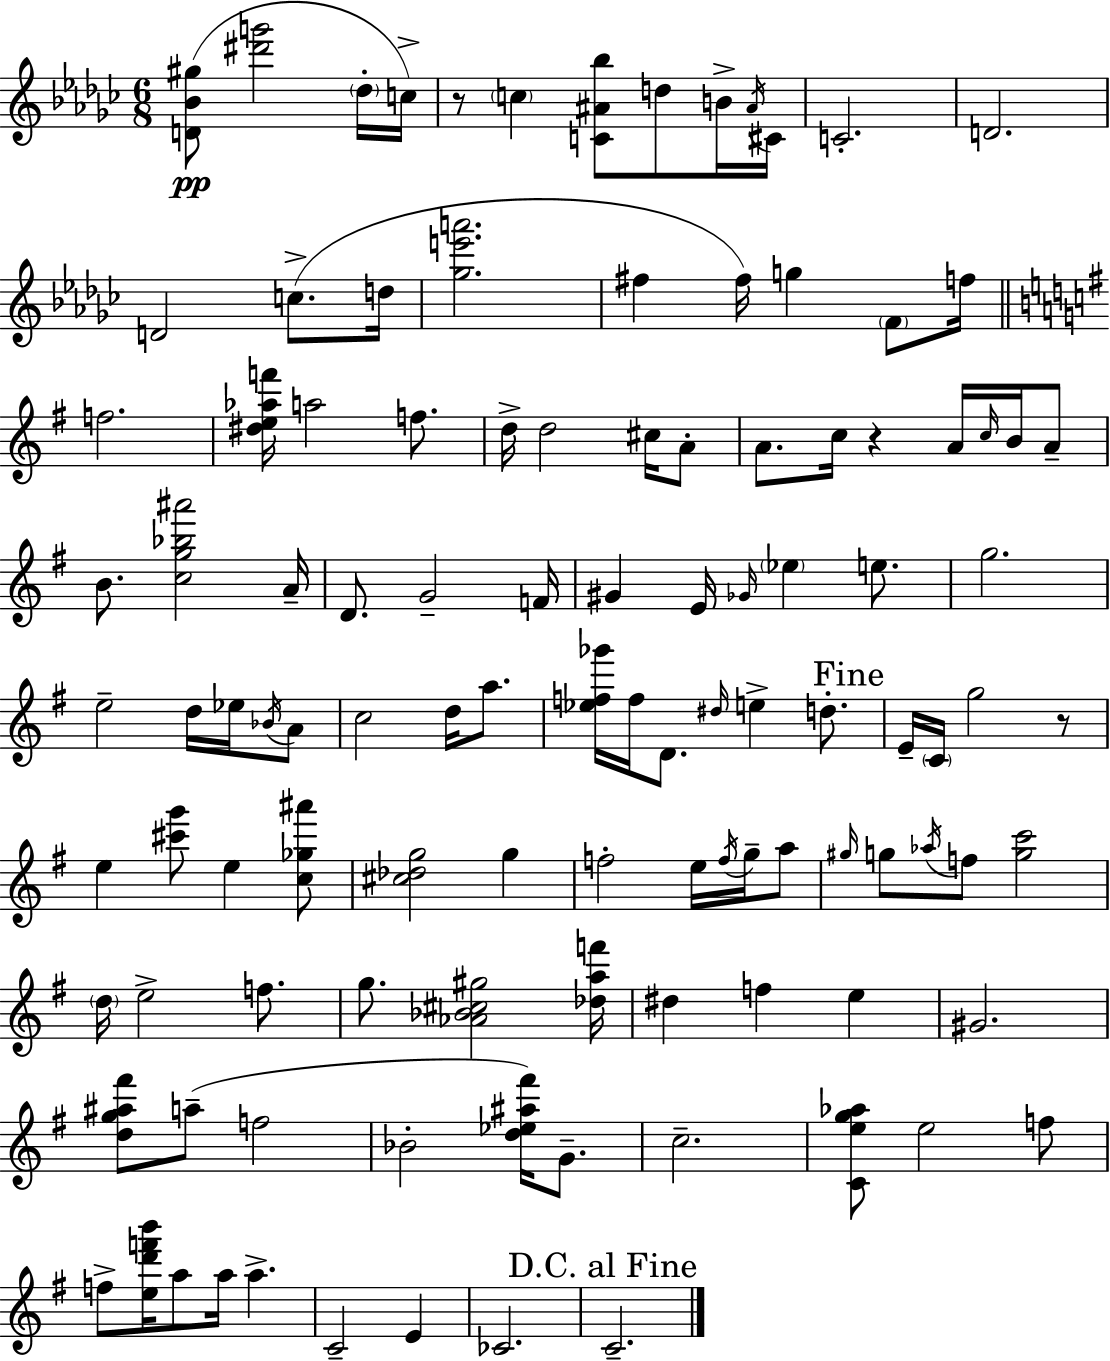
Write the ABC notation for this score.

X:1
T:
M:6/8
L:1/8
K:Ebm
(!pp![=DB^g] [^d'=g']4 ._d/2 !accent!=c/2) | z =c2 [=C^Ab] =d !accent!=B/2 {/^A/2} ^C/2 | .=C6 | =D6 |
=D4 (!accent!=c3/2 =d/2 | [g=e'=a']6 | ^f2 ^f/2) =g2 =F =f/2 ||
K:G
=f6 | [^de_a=f']/2 =a4 =f3/2 | !accent!d/2 d4 ^c/2 .A | A3/2 c/2 z2 A/2 {c/2} B/2 !tenuto!A |
B3/2 [cg_b^a']4 !tenuto!=A/2 | D3/2 !tenuto!G4 =F/2 | ^G2 E/2 {_G/2} _e2 =e3/2 | g6 |
!tenuto!e4 d/2 _e/2 {/_B/2} A | c4 d/2 a3/2 | [_e=f_g']/2 =f/2 D3/2 {^d/2} !accent!=e2 .=d3/2 "^Fine"| !tenuto!E/2 C/2 g4 z |
e2 [^c'g'] e2 [=c_g^a'] | [^c_dg]4 g2 | .=f4 e/2 {/=f/2} !tenuto!g/2 a | {^g/2} =g {/_a/2} =f [=gc']4 |
d/2 !accent!e4 =f3/2 | g3/2 [_A_B^c^g]4 [_d=a=f']/2 | ^d2 =f2 e2 | ^G6 |
[dg^af'] (!tenuto!=a =f4 | ._B4 [d_e^af']/2) !tenuto!G3/2 | !tenuto!c6 | [Ceg_a] e4 =f |
!accent!=f [ed'=f'b']/2 a a/2 !accent!a3 | !tenuto!C4 E2 | _C6 | !tenuto!C6 "^D.C. al Fine"|]